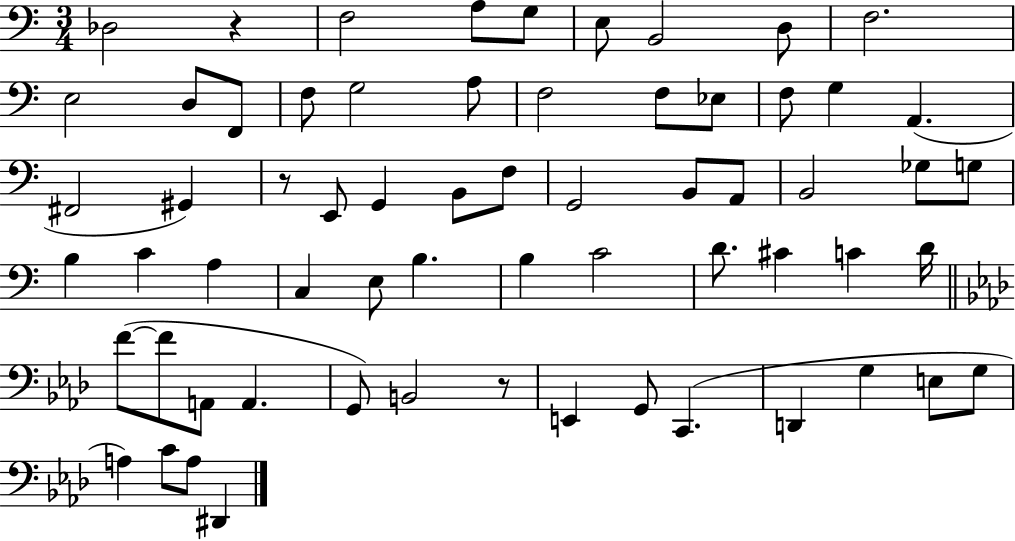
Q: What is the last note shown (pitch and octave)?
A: D#2